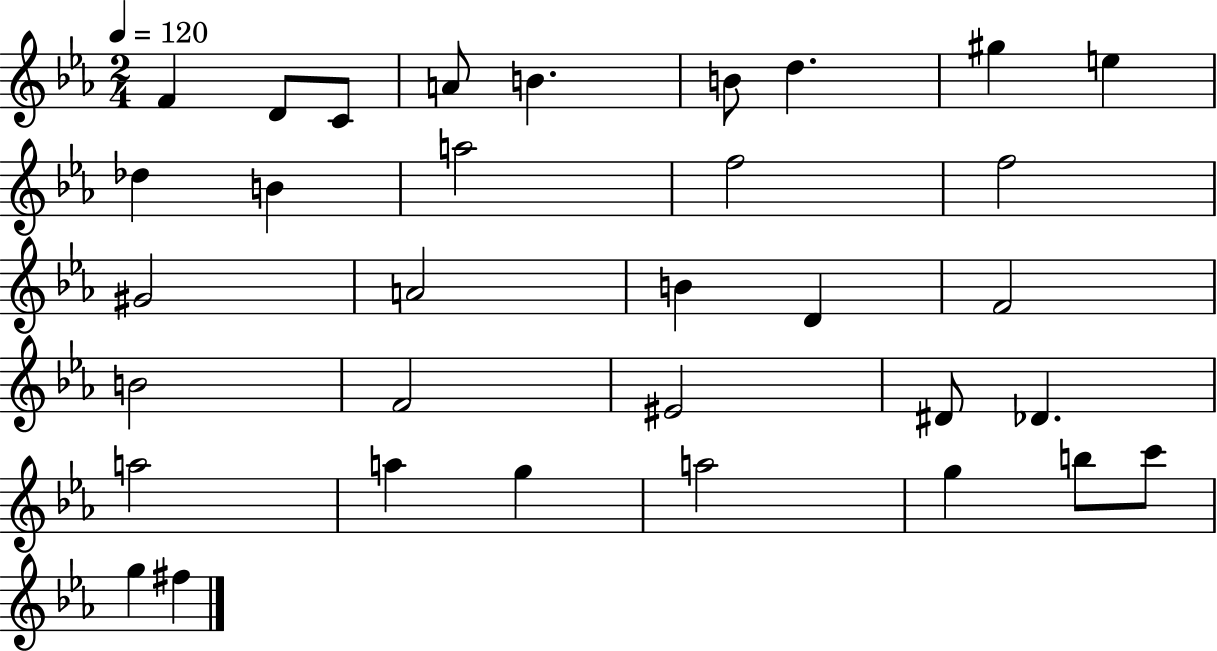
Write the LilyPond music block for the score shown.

{
  \clef treble
  \numericTimeSignature
  \time 2/4
  \key ees \major
  \tempo 4 = 120
  f'4 d'8 c'8 | a'8 b'4. | b'8 d''4. | gis''4 e''4 | \break des''4 b'4 | a''2 | f''2 | f''2 | \break gis'2 | a'2 | b'4 d'4 | f'2 | \break b'2 | f'2 | eis'2 | dis'8 des'4. | \break a''2 | a''4 g''4 | a''2 | g''4 b''8 c'''8 | \break g''4 fis''4 | \bar "|."
}